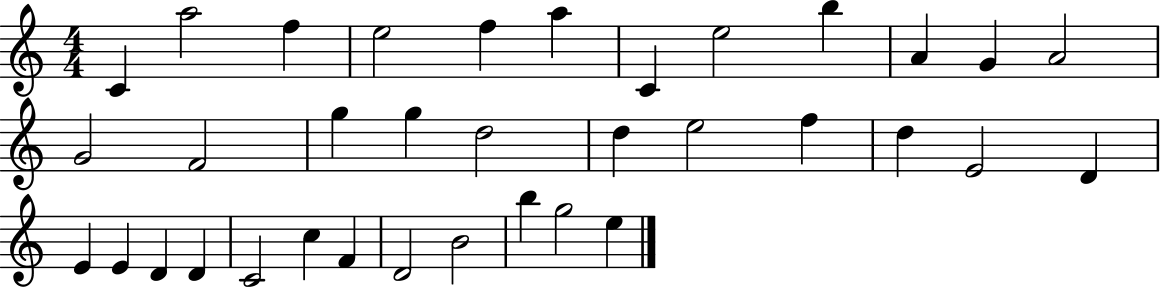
C4/q A5/h F5/q E5/h F5/q A5/q C4/q E5/h B5/q A4/q G4/q A4/h G4/h F4/h G5/q G5/q D5/h D5/q E5/h F5/q D5/q E4/h D4/q E4/q E4/q D4/q D4/q C4/h C5/q F4/q D4/h B4/h B5/q G5/h E5/q